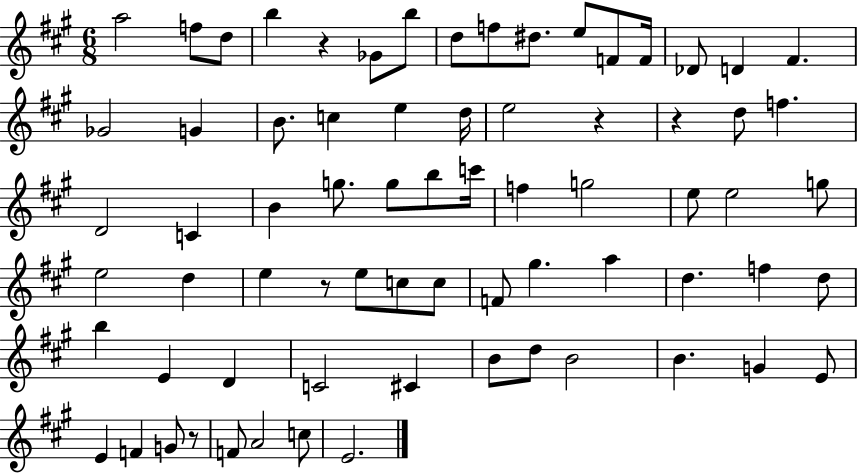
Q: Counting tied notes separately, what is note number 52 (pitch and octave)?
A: C4